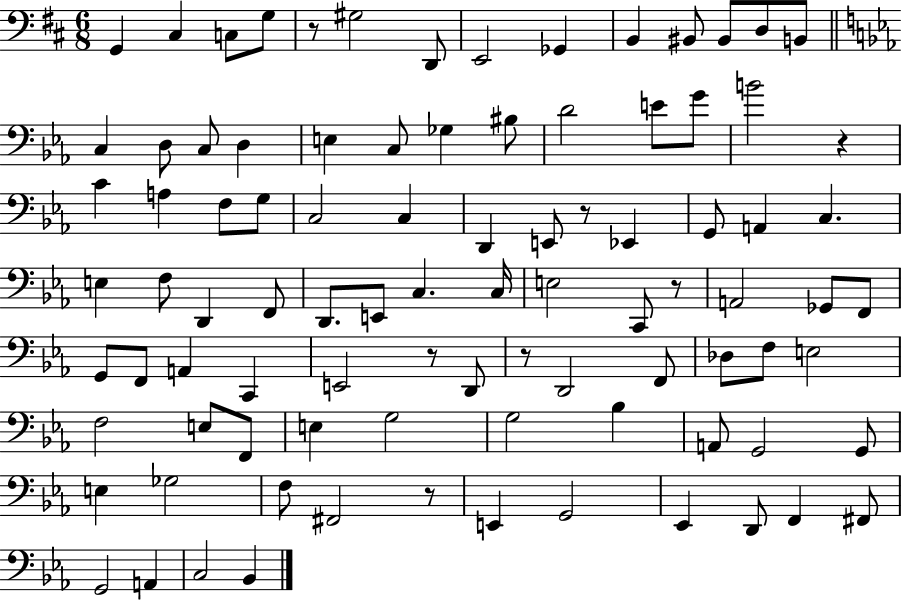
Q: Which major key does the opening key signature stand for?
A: D major